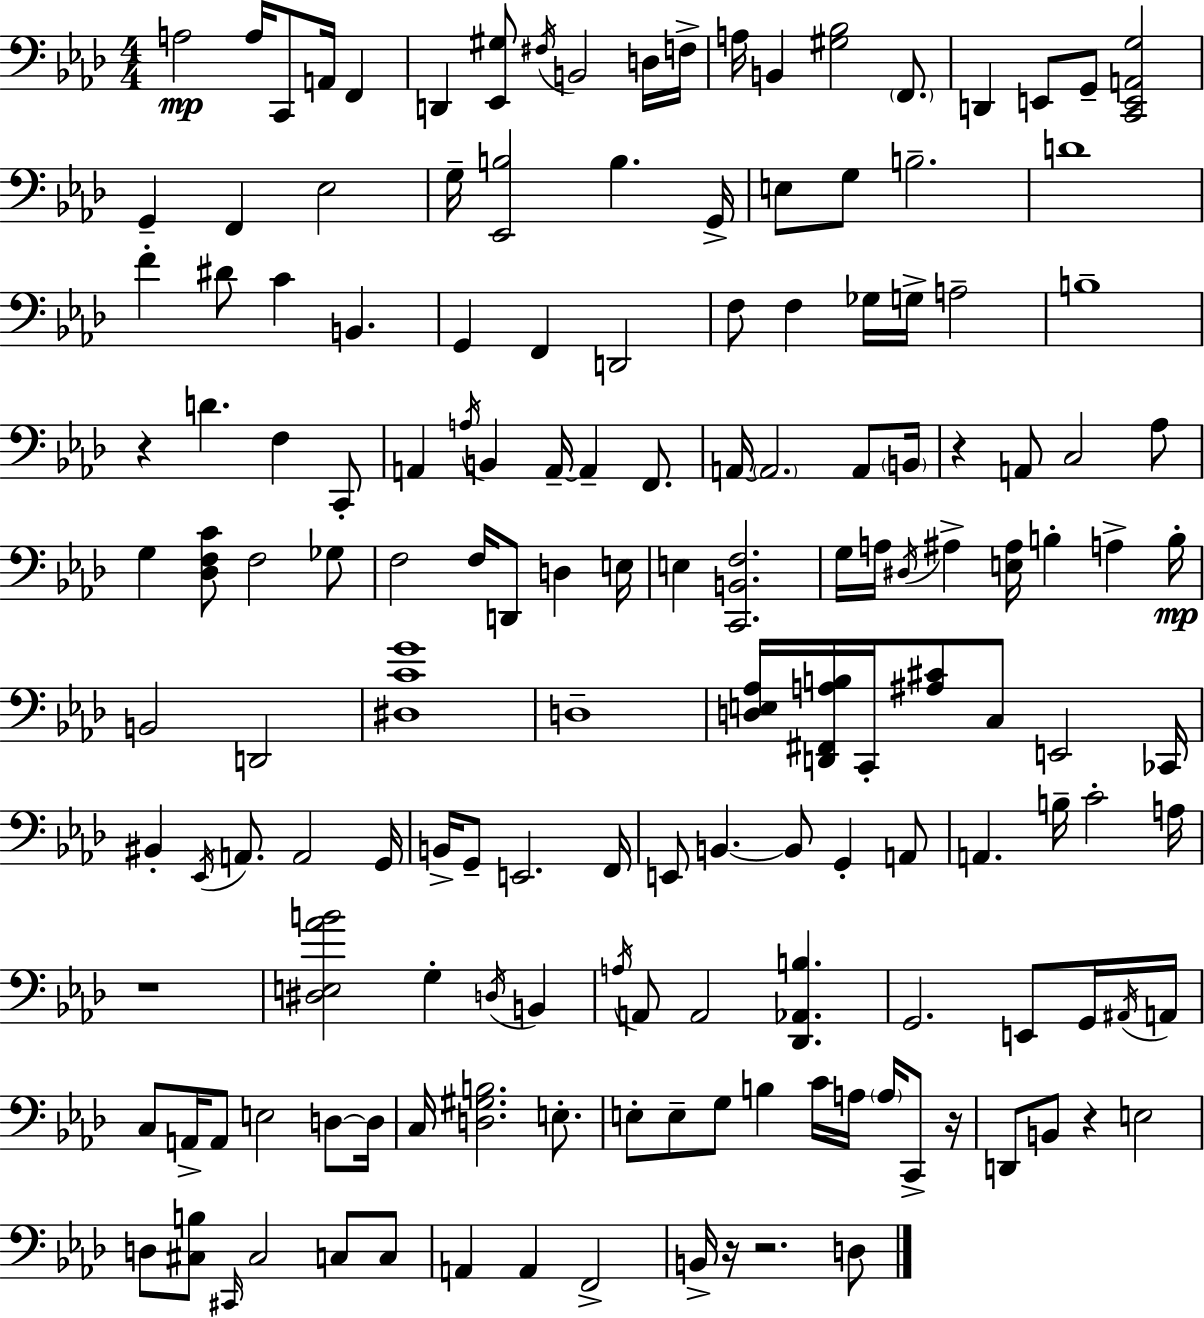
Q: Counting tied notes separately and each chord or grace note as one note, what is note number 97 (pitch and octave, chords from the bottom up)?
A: E2